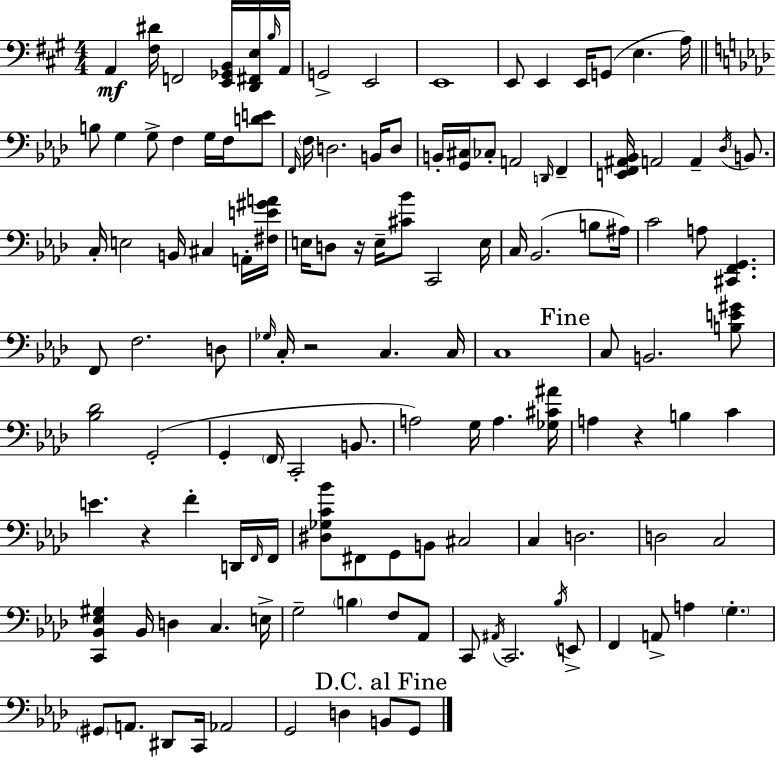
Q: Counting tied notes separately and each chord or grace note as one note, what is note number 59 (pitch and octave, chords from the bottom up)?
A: F2